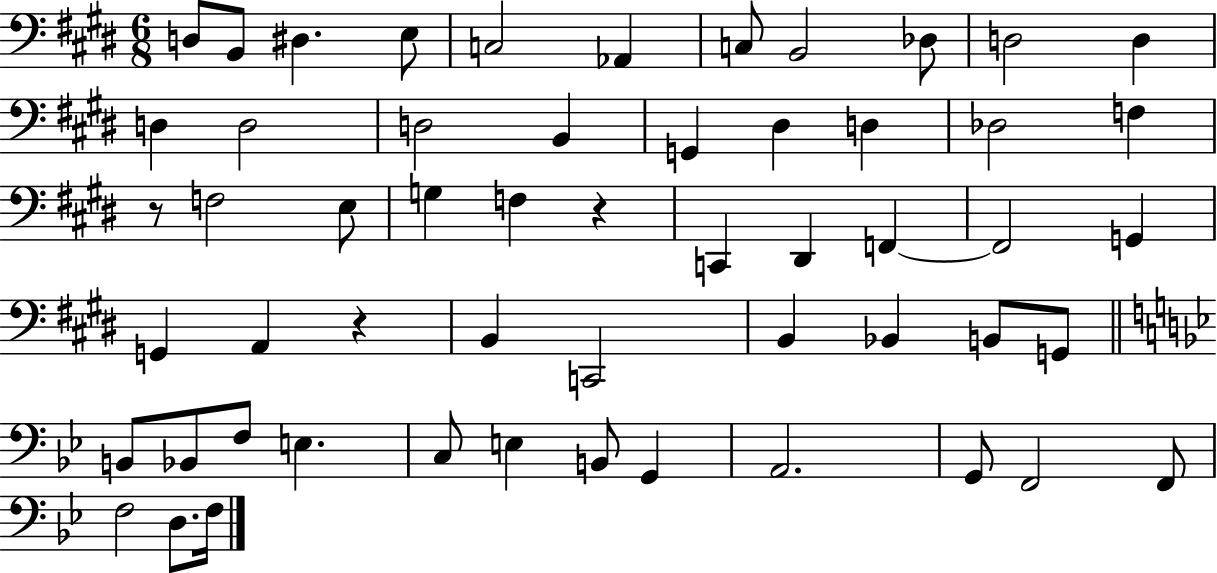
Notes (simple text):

D3/e B2/e D#3/q. E3/e C3/h Ab2/q C3/e B2/h Db3/e D3/h D3/q D3/q D3/h D3/h B2/q G2/q D#3/q D3/q Db3/h F3/q R/e F3/h E3/e G3/q F3/q R/q C2/q D#2/q F2/q F2/h G2/q G2/q A2/q R/q B2/q C2/h B2/q Bb2/q B2/e G2/e B2/e Bb2/e F3/e E3/q. C3/e E3/q B2/e G2/q A2/h. G2/e F2/h F2/e F3/h D3/e. F3/s